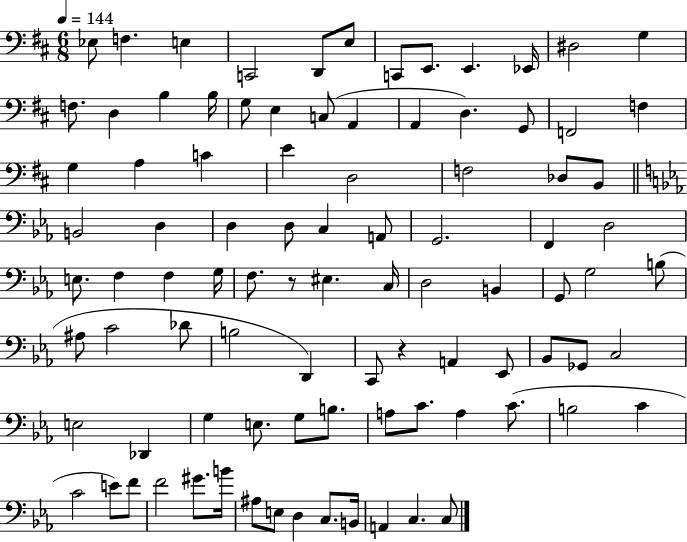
{
  \clef bass
  \numericTimeSignature
  \time 6/8
  \key d \major
  \tempo 4 = 144
  ees8 f4. e4 | c,2 d,8 e8 | c,8 e,8. e,4. ees,16 | dis2 g4 | \break f8. d4 b4 b16 | g8 e4 c8( a,4 | a,4 d4.) g,8 | f,2 f4 | \break g4 a4 c'4 | e'4 d2 | f2 des8 b,8 | \bar "||" \break \key ees \major b,2 d4 | d4 d8 c4 a,8 | g,2. | f,4 d2 | \break e8. f4 f4 g16 | f8. r8 eis4. c16 | d2 b,4 | g,8 g2 b8( | \break ais8 c'2 des'8 | b2 d,4) | c,8 r4 a,4 ees,8 | bes,8 ges,8 c2 | \break e2 des,4 | g4 e8. g8 b8. | a8 c'8. a4 c'8.( | b2 c'4 | \break c'2 e'8) f'8 | f'2 gis'8. b'16 | ais8 e8 d4 c8. b,16 | a,4 c4. c8 | \break \bar "|."
}